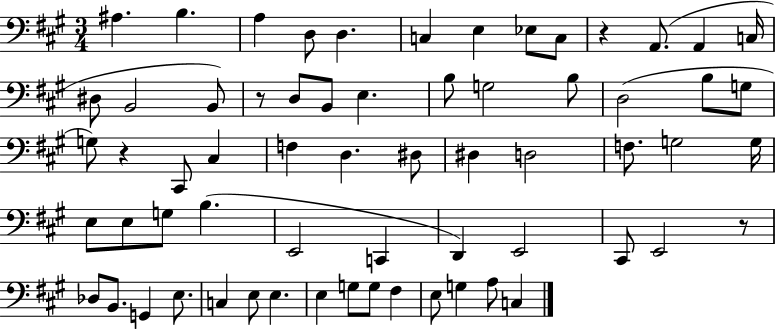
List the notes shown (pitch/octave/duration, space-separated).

A#3/q. B3/q. A3/q D3/e D3/q. C3/q E3/q Eb3/e C3/e R/q A2/e. A2/q C3/s D#3/e B2/h B2/e R/e D3/e B2/e E3/q. B3/e G3/h B3/e D3/h B3/e G3/e G3/e R/q C#2/e C#3/q F3/q D3/q. D#3/e D#3/q D3/h F3/e. G3/h G3/s E3/e E3/e G3/e B3/q. E2/h C2/q D2/q E2/h C#2/e E2/h R/e Db3/e B2/e. G2/q E3/e. C3/q E3/e E3/q. E3/q G3/e G3/e F#3/q E3/e G3/q A3/e C3/q